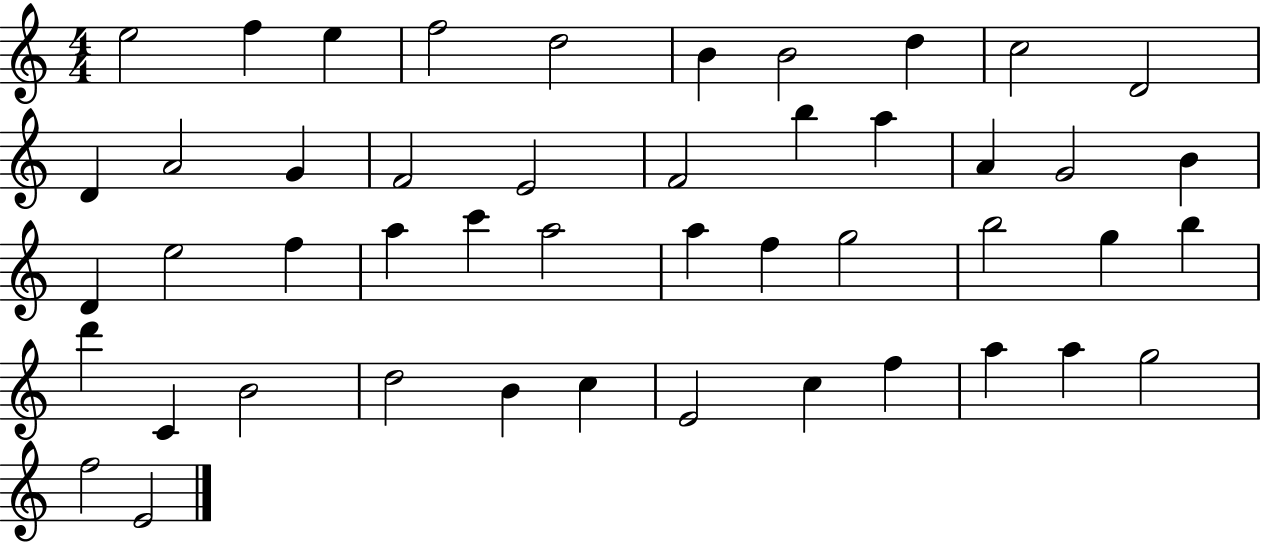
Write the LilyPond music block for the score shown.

{
  \clef treble
  \numericTimeSignature
  \time 4/4
  \key c \major
  e''2 f''4 e''4 | f''2 d''2 | b'4 b'2 d''4 | c''2 d'2 | \break d'4 a'2 g'4 | f'2 e'2 | f'2 b''4 a''4 | a'4 g'2 b'4 | \break d'4 e''2 f''4 | a''4 c'''4 a''2 | a''4 f''4 g''2 | b''2 g''4 b''4 | \break d'''4 c'4 b'2 | d''2 b'4 c''4 | e'2 c''4 f''4 | a''4 a''4 g''2 | \break f''2 e'2 | \bar "|."
}